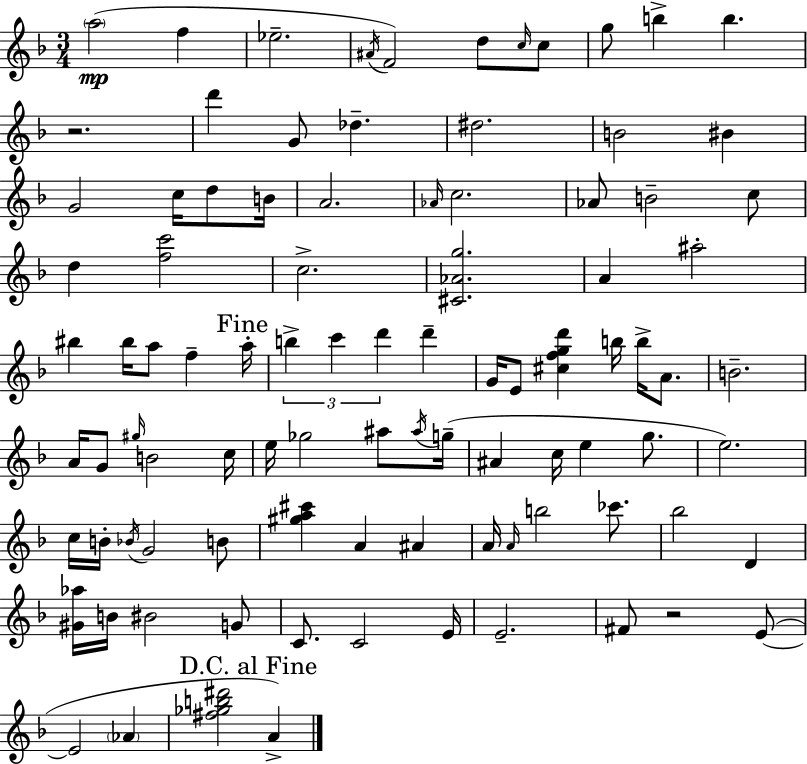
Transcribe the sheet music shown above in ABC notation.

X:1
T:
M:3/4
L:1/8
K:Dm
(!mp!a4 f2 | !tenuto!_e6 | {/^A/2} F4) d {c/2} c | g !accent!=b2 =b3 |
z6 | d'2 G !tenuto!_d3 | ^d6 | =B4 ^B2 |
G4 c/2 d =B/2 | A6 | {_A/2} c6 | _A !tenuto!=B4 c |
d2 [fc']4 | !accent!c6 | [^C_Ag]6 | A2 .^a4 |
^b2 ^b/2 a !tenuto!f2 .a/2 "^Fine"| (3!accent!=b2 c'2 d'2 !tenuto!d'2 | G/2 E [^cfgd']2 =b/2 !accent!=b/2 A3/2 | !tenuto!=B6 |
A/2 G {^g/2} =B4 c/2 | e/2 _g4 ^a {/^a/2} (!tenuto!=g/2 | ^A2 c/2 e2 g3/2 | e6) |
c/2 .=B/2 {/_B/2} G4 =B | [^ga^c']2 A2 ^A2 | A/2 {A/2} =b4 _c'3/2 | b4 D2 |
[^G_a]/2 =B/2 ^B4 =G | C3/2 C4 E/2 | !tenuto!E6 | ^F z4 (E- |
E4 _A2 | [^f_g=b^d']4 !accent!A2) "^D.C. al Fine"|]